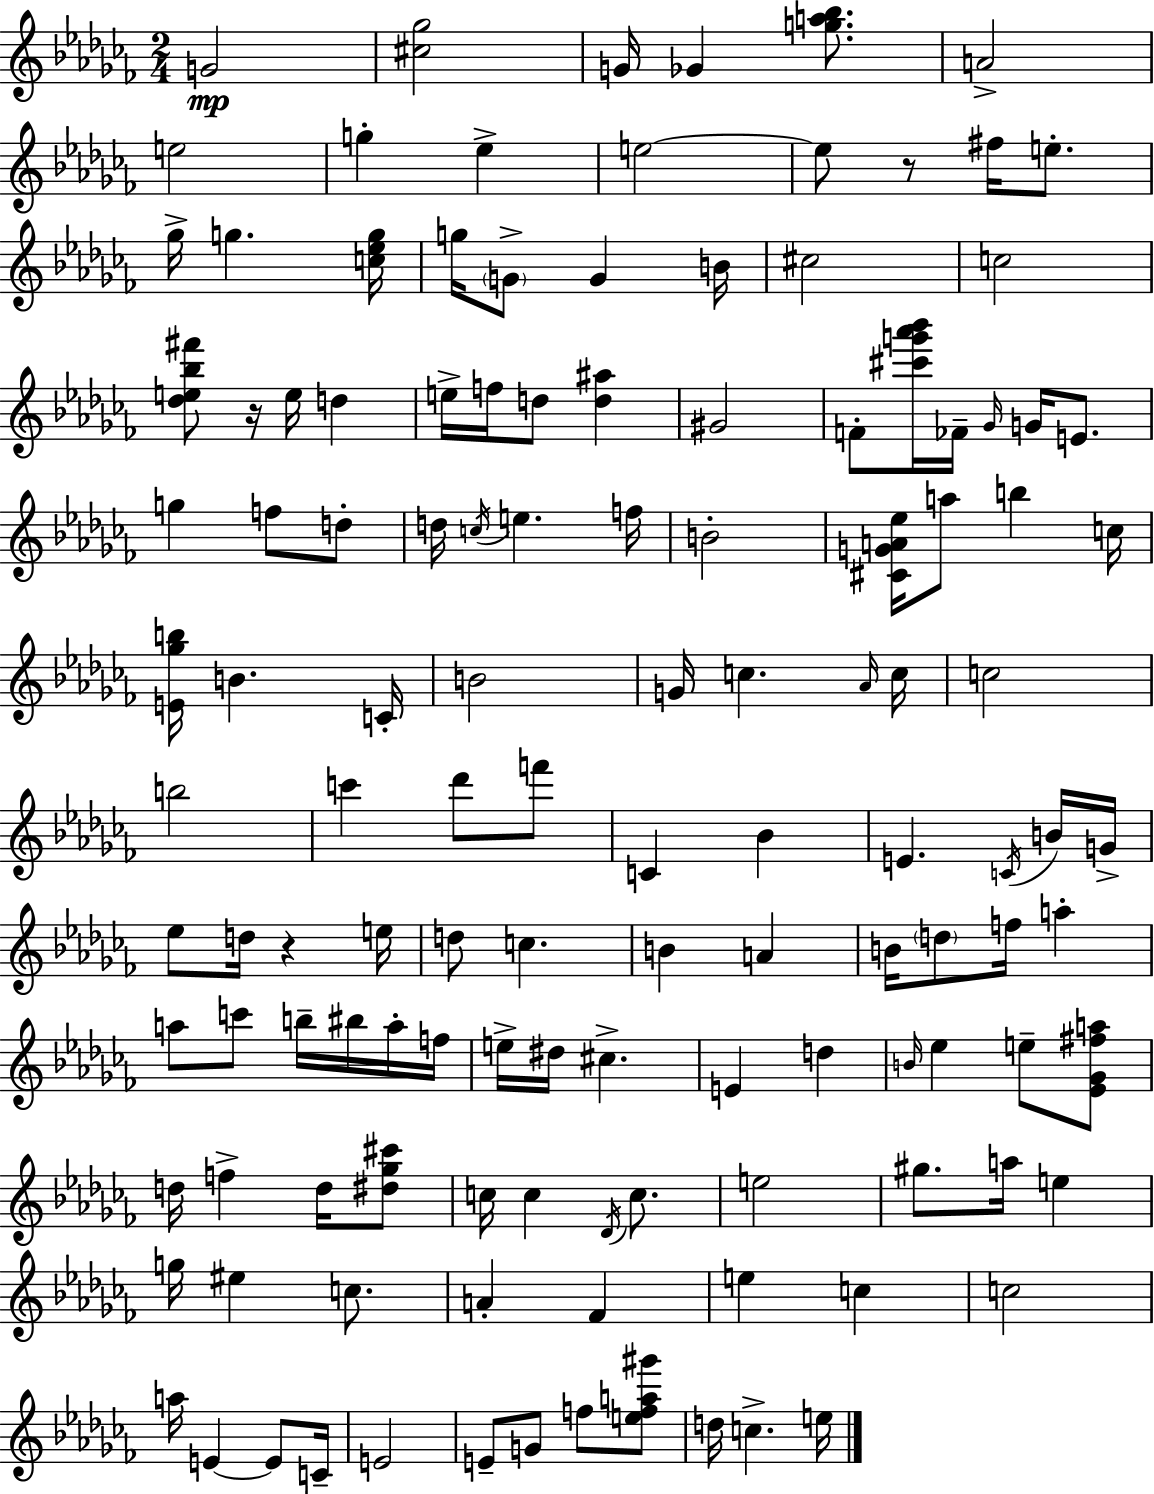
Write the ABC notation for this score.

X:1
T:
M:2/4
L:1/8
K:Abm
!mp!=G4 | [^cg]4 | =G/2 _G2 [=g=ab]3/2 | !accent!=A4 |
=e4 | .=g2 !accent!e2 | =e4- | =e z ^f/2 .=e3/2 |
!accent!g/2 =g3 [=ce=g]/2 | =g/2 !accent!=G =G2 =B/2 | ^c4 | =c4 |
[d=eb^f'] z/2 =e/2 =d2 | !accent!=e/2 =f/2 =d [=d^a]2 | ^G4 | .=F [^c'=g'a'b']/2 !tenuto!_F/2 {_G/2} =G/2 =E3/2 |
=g2 =f .=d | =d/2 {/=c/2} =e3 =f/2 | .=B4 | [^C=G=Ae]/2 =a =b2 =c/2 |
[=Eg=b]/2 =B3 .=C/2 | =B4 | =G/2 =c3 {A/2} =c/2 | =c4 |
=b4 | =c'2 d' =f' | =C2 B2 | =E3 {/=C/2} =B/2 !accent!=G/2 |
e =d/2 z2 =e/2 | =d =c3 | =B2 =A2 | =B/2 =d =f/2 .=a2 |
=a =c' !tenuto!=b/2 ^b/2 .=a/2 =f/2 | !accent!=e/2 ^d/2 !accent!^c3 | =E2 =d2 | {=B/2} e2 !tenuto!=e [_EG^f=a] |
=d/2 !accent!=f2 =d/2 [^dg^c'] | =c/2 =c2 {/D/2} =c3/2 | =e4 | ^g3/2 =a/2 =e2 |
=g/2 ^e2 =c3/2 | .=A2 F2 | =e2 =c2 | =c4 |
=a/2 =E2- =E !tenuto!=C/2 | =E4 | !tenuto!=E =G =f [=e=f=a^g'] | =d/2 !accent!=c3 =e/2 |]